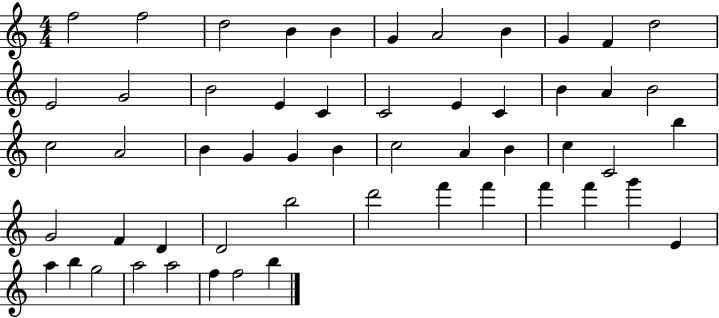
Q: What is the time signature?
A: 4/4